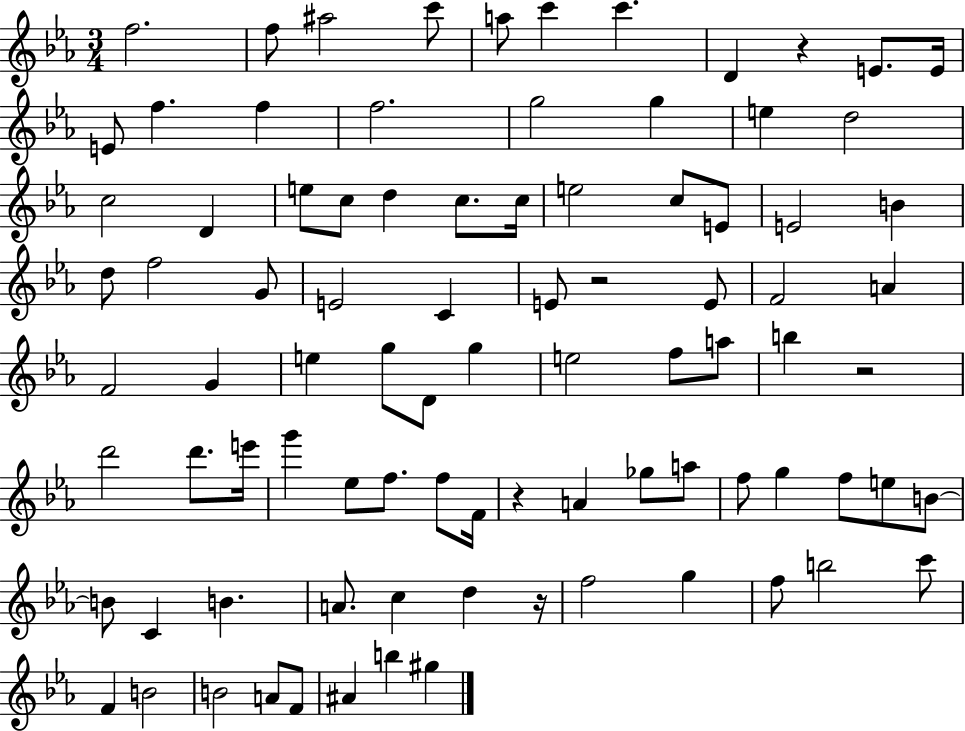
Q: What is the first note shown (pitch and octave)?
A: F5